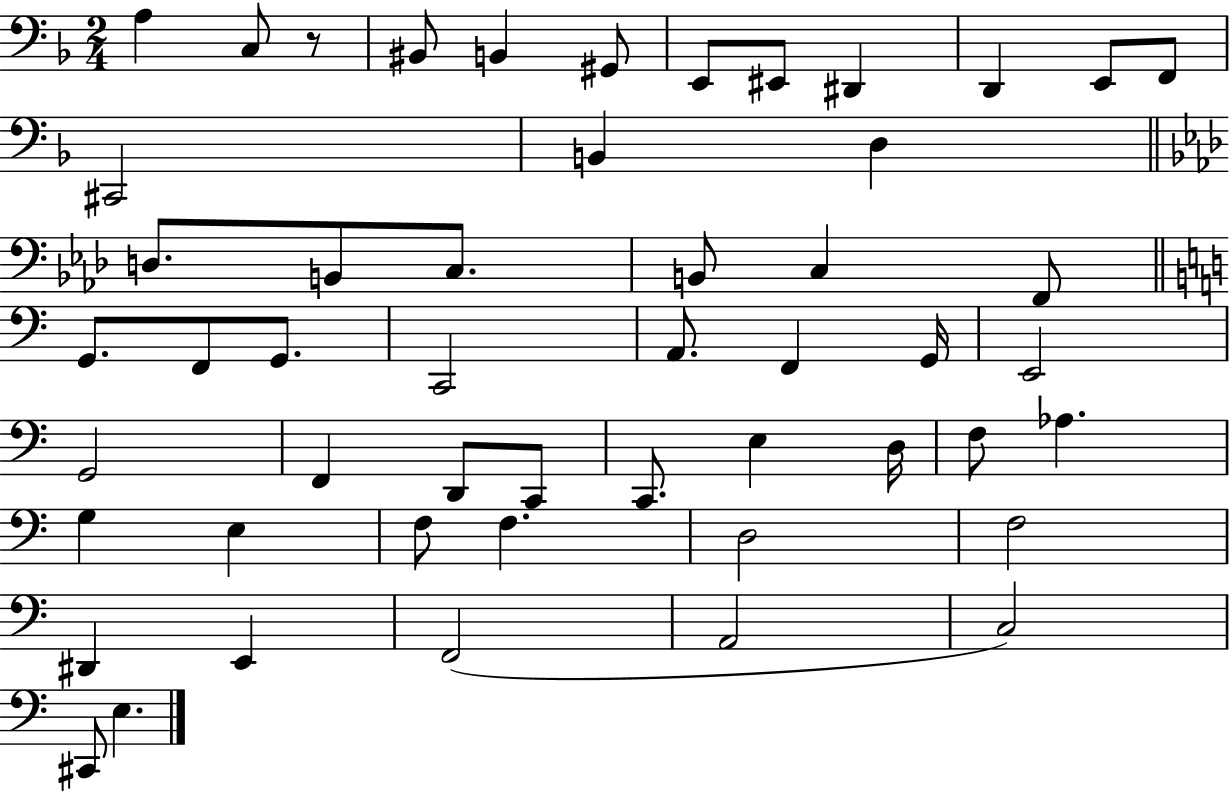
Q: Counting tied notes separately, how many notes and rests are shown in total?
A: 51